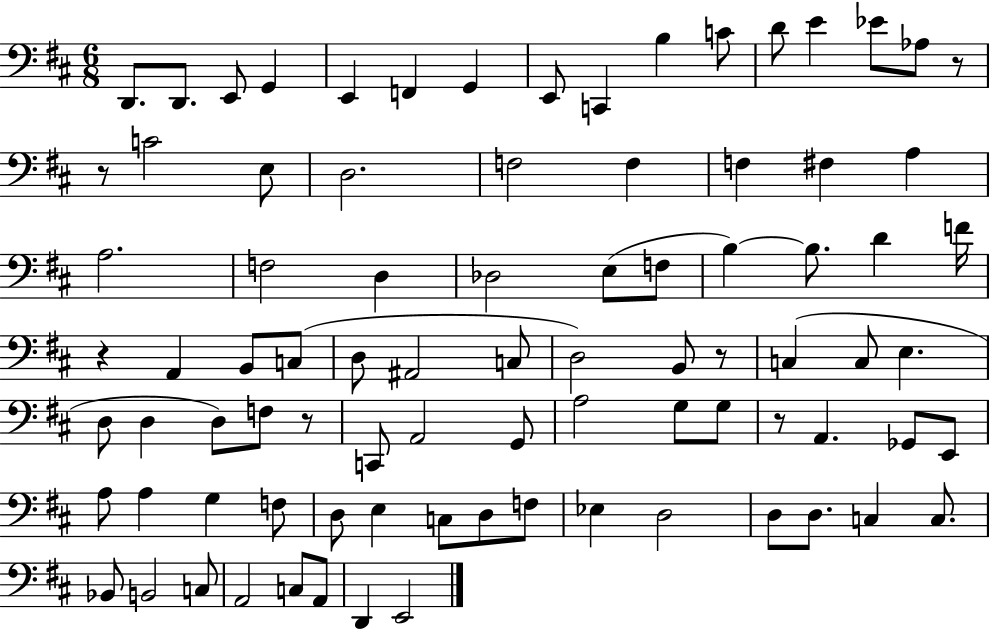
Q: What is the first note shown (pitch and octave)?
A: D2